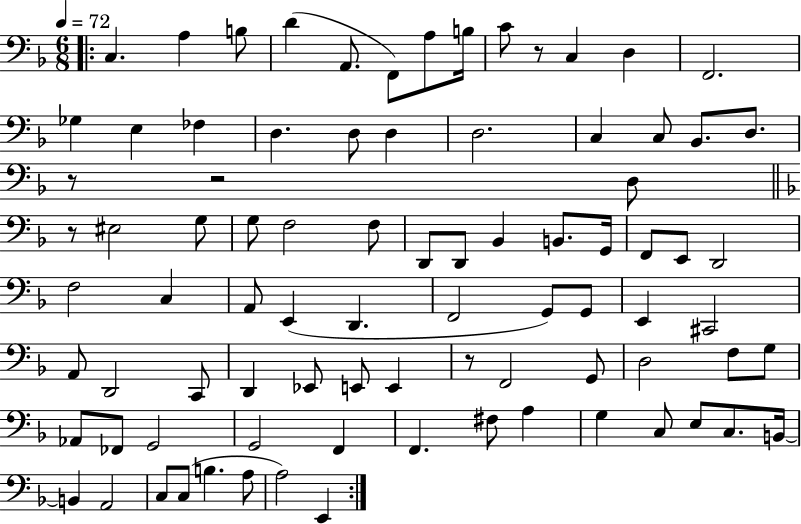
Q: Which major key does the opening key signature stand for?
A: F major